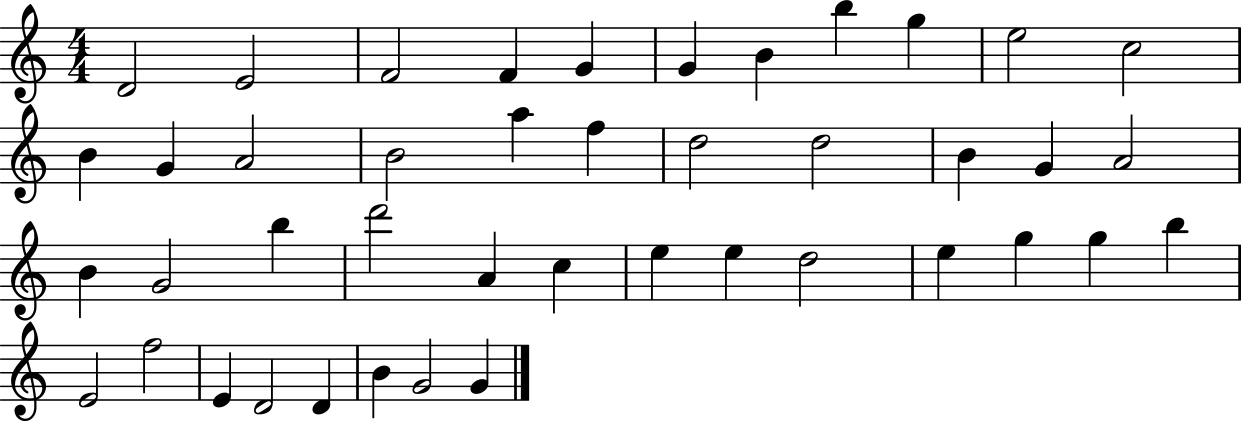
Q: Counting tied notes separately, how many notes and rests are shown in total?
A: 43